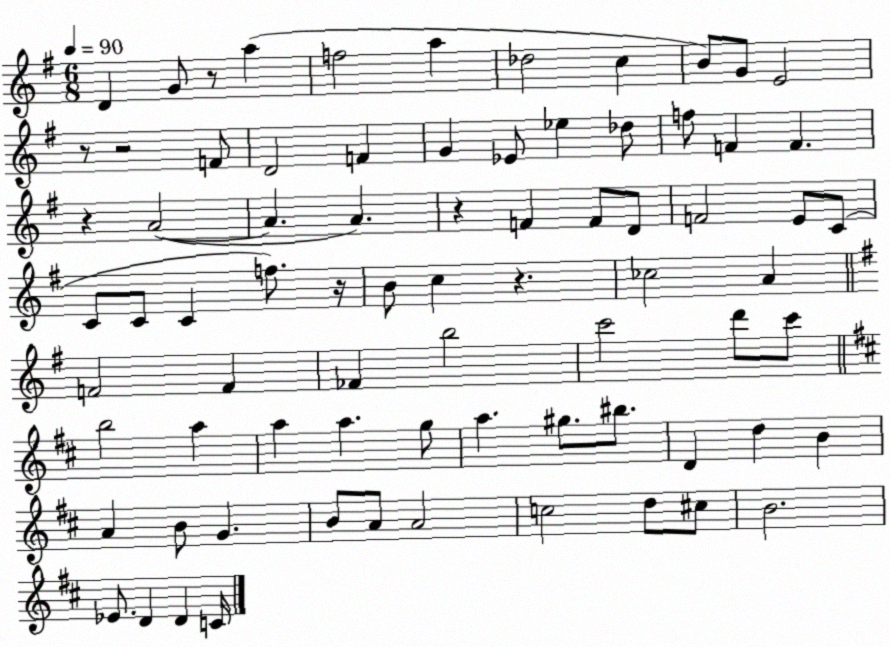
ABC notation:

X:1
T:
M:6/8
L:1/8
Q:1/4=90
K:G
D2 G z (a2 | =f4 a2 | _d4 c2 | B) G E4 |
z z4 =F | D4 =F2 | G2 _E _e2 _d | =f =F2 =F3 |
z2 (A4- | A3 A3) | z2 =F2 =F D | =F4 E (C |
C C C2 =f3/2) z/2 | B c2 z3 | _c4 A2 ||
K:Em
=F4 =F2 | _F2 b4 | c'4 d' c' ||
K:D
b4 a2 | a2 a3 g | a3 ^g3/2 ^b3/2 | D2 d2 B2 |
A2 B G3 | B A A4 | =c4 d ^c | B6 |
_E3/2 D2 D2 =C/2 |]